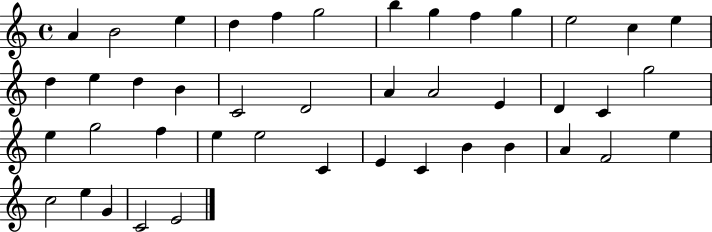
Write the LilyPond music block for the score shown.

{
  \clef treble
  \time 4/4
  \defaultTimeSignature
  \key c \major
  a'4 b'2 e''4 | d''4 f''4 g''2 | b''4 g''4 f''4 g''4 | e''2 c''4 e''4 | \break d''4 e''4 d''4 b'4 | c'2 d'2 | a'4 a'2 e'4 | d'4 c'4 g''2 | \break e''4 g''2 f''4 | e''4 e''2 c'4 | e'4 c'4 b'4 b'4 | a'4 f'2 e''4 | \break c''2 e''4 g'4 | c'2 e'2 | \bar "|."
}